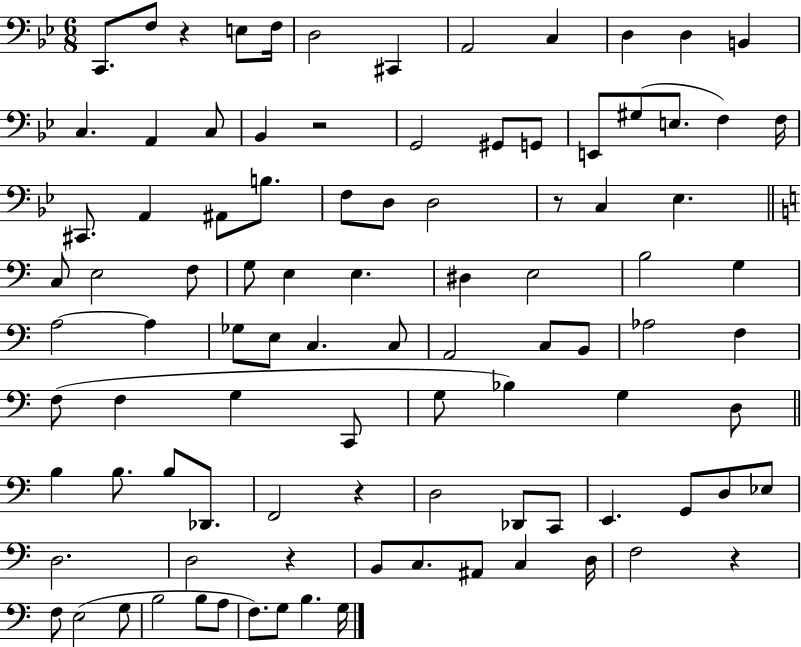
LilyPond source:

{
  \clef bass
  \numericTimeSignature
  \time 6/8
  \key bes \major
  c,8. f8 r4 e8 f16 | d2 cis,4 | a,2 c4 | d4 d4 b,4 | \break c4. a,4 c8 | bes,4 r2 | g,2 gis,8 g,8 | e,8 gis8( e8. f4) f16 | \break cis,8. a,4 ais,8 b8. | f8 d8 d2 | r8 c4 ees4. | \bar "||" \break \key a \minor c8 e2 f8 | g8 e4 e4. | dis4 e2 | b2 g4 | \break a2~ a4 | ges8 e8 c4. c8 | a,2 c8 b,8 | aes2 f4 | \break f8( f4 g4 c,8 | g8 bes4) g4 d8 | \bar "||" \break \key c \major b4 b8. b8 des,8. | f,2 r4 | d2 des,8 c,8 | e,4. g,8 d8 ees8 | \break d2. | d2 r4 | b,8 c8. ais,8 c4 d16 | f2 r4 | \break f8 e2( g8 | b2 b8 a8 | f8.) g8 b4. g16 | \bar "|."
}